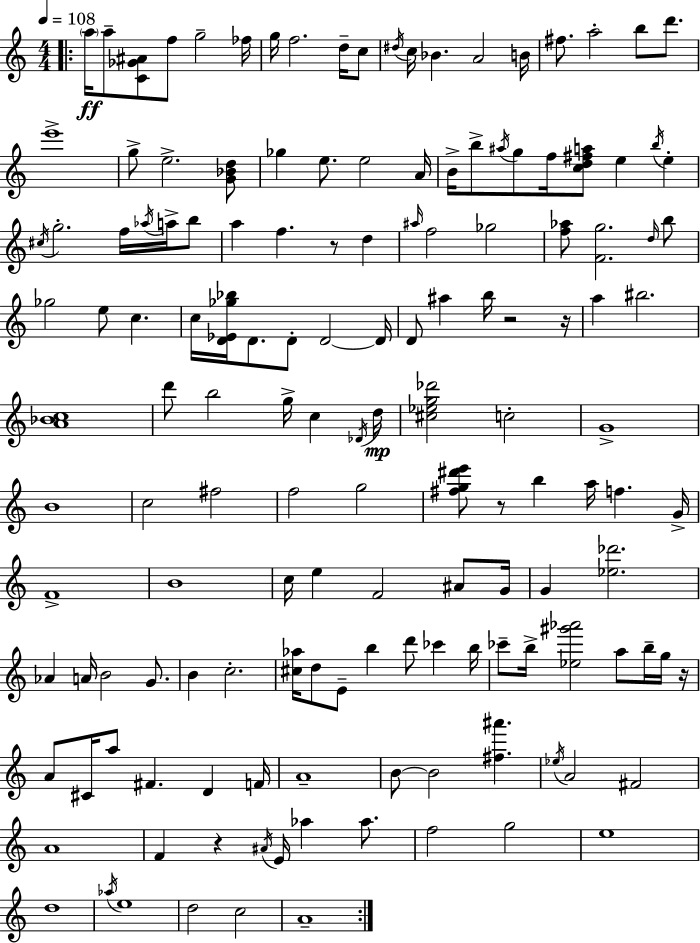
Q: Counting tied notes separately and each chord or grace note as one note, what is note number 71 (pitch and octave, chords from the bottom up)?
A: C5